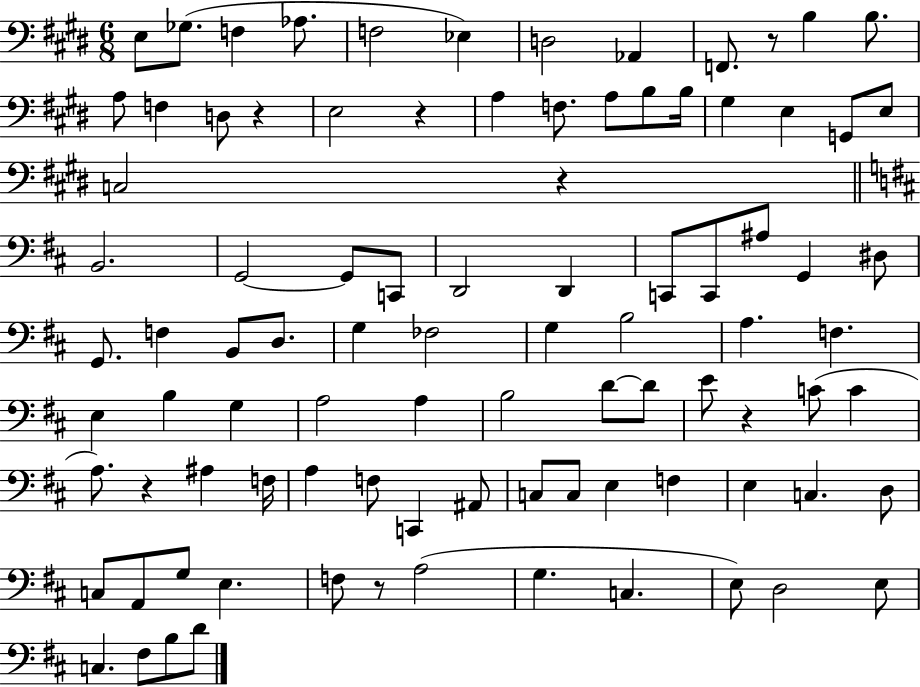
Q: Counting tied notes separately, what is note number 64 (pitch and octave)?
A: A#2